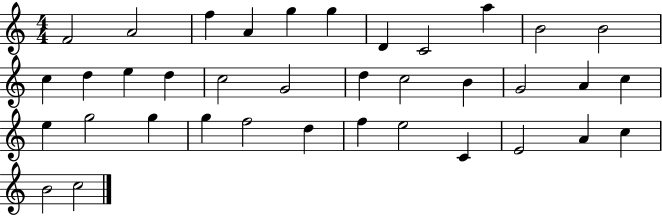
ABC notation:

X:1
T:
M:4/4
L:1/8
K:C
F4 A4 | f2 A2 g2 g2 | D2 C4 a2 | B4 B4 |
c2 d2 e2 d2 | c4 G4 | d2 c4 B2 | G4 A2 c2 |
e2 g4 g2 | g2 f4 d2 | f2 e4 C2 | E4 A2 c2 |
B4 c4 |]